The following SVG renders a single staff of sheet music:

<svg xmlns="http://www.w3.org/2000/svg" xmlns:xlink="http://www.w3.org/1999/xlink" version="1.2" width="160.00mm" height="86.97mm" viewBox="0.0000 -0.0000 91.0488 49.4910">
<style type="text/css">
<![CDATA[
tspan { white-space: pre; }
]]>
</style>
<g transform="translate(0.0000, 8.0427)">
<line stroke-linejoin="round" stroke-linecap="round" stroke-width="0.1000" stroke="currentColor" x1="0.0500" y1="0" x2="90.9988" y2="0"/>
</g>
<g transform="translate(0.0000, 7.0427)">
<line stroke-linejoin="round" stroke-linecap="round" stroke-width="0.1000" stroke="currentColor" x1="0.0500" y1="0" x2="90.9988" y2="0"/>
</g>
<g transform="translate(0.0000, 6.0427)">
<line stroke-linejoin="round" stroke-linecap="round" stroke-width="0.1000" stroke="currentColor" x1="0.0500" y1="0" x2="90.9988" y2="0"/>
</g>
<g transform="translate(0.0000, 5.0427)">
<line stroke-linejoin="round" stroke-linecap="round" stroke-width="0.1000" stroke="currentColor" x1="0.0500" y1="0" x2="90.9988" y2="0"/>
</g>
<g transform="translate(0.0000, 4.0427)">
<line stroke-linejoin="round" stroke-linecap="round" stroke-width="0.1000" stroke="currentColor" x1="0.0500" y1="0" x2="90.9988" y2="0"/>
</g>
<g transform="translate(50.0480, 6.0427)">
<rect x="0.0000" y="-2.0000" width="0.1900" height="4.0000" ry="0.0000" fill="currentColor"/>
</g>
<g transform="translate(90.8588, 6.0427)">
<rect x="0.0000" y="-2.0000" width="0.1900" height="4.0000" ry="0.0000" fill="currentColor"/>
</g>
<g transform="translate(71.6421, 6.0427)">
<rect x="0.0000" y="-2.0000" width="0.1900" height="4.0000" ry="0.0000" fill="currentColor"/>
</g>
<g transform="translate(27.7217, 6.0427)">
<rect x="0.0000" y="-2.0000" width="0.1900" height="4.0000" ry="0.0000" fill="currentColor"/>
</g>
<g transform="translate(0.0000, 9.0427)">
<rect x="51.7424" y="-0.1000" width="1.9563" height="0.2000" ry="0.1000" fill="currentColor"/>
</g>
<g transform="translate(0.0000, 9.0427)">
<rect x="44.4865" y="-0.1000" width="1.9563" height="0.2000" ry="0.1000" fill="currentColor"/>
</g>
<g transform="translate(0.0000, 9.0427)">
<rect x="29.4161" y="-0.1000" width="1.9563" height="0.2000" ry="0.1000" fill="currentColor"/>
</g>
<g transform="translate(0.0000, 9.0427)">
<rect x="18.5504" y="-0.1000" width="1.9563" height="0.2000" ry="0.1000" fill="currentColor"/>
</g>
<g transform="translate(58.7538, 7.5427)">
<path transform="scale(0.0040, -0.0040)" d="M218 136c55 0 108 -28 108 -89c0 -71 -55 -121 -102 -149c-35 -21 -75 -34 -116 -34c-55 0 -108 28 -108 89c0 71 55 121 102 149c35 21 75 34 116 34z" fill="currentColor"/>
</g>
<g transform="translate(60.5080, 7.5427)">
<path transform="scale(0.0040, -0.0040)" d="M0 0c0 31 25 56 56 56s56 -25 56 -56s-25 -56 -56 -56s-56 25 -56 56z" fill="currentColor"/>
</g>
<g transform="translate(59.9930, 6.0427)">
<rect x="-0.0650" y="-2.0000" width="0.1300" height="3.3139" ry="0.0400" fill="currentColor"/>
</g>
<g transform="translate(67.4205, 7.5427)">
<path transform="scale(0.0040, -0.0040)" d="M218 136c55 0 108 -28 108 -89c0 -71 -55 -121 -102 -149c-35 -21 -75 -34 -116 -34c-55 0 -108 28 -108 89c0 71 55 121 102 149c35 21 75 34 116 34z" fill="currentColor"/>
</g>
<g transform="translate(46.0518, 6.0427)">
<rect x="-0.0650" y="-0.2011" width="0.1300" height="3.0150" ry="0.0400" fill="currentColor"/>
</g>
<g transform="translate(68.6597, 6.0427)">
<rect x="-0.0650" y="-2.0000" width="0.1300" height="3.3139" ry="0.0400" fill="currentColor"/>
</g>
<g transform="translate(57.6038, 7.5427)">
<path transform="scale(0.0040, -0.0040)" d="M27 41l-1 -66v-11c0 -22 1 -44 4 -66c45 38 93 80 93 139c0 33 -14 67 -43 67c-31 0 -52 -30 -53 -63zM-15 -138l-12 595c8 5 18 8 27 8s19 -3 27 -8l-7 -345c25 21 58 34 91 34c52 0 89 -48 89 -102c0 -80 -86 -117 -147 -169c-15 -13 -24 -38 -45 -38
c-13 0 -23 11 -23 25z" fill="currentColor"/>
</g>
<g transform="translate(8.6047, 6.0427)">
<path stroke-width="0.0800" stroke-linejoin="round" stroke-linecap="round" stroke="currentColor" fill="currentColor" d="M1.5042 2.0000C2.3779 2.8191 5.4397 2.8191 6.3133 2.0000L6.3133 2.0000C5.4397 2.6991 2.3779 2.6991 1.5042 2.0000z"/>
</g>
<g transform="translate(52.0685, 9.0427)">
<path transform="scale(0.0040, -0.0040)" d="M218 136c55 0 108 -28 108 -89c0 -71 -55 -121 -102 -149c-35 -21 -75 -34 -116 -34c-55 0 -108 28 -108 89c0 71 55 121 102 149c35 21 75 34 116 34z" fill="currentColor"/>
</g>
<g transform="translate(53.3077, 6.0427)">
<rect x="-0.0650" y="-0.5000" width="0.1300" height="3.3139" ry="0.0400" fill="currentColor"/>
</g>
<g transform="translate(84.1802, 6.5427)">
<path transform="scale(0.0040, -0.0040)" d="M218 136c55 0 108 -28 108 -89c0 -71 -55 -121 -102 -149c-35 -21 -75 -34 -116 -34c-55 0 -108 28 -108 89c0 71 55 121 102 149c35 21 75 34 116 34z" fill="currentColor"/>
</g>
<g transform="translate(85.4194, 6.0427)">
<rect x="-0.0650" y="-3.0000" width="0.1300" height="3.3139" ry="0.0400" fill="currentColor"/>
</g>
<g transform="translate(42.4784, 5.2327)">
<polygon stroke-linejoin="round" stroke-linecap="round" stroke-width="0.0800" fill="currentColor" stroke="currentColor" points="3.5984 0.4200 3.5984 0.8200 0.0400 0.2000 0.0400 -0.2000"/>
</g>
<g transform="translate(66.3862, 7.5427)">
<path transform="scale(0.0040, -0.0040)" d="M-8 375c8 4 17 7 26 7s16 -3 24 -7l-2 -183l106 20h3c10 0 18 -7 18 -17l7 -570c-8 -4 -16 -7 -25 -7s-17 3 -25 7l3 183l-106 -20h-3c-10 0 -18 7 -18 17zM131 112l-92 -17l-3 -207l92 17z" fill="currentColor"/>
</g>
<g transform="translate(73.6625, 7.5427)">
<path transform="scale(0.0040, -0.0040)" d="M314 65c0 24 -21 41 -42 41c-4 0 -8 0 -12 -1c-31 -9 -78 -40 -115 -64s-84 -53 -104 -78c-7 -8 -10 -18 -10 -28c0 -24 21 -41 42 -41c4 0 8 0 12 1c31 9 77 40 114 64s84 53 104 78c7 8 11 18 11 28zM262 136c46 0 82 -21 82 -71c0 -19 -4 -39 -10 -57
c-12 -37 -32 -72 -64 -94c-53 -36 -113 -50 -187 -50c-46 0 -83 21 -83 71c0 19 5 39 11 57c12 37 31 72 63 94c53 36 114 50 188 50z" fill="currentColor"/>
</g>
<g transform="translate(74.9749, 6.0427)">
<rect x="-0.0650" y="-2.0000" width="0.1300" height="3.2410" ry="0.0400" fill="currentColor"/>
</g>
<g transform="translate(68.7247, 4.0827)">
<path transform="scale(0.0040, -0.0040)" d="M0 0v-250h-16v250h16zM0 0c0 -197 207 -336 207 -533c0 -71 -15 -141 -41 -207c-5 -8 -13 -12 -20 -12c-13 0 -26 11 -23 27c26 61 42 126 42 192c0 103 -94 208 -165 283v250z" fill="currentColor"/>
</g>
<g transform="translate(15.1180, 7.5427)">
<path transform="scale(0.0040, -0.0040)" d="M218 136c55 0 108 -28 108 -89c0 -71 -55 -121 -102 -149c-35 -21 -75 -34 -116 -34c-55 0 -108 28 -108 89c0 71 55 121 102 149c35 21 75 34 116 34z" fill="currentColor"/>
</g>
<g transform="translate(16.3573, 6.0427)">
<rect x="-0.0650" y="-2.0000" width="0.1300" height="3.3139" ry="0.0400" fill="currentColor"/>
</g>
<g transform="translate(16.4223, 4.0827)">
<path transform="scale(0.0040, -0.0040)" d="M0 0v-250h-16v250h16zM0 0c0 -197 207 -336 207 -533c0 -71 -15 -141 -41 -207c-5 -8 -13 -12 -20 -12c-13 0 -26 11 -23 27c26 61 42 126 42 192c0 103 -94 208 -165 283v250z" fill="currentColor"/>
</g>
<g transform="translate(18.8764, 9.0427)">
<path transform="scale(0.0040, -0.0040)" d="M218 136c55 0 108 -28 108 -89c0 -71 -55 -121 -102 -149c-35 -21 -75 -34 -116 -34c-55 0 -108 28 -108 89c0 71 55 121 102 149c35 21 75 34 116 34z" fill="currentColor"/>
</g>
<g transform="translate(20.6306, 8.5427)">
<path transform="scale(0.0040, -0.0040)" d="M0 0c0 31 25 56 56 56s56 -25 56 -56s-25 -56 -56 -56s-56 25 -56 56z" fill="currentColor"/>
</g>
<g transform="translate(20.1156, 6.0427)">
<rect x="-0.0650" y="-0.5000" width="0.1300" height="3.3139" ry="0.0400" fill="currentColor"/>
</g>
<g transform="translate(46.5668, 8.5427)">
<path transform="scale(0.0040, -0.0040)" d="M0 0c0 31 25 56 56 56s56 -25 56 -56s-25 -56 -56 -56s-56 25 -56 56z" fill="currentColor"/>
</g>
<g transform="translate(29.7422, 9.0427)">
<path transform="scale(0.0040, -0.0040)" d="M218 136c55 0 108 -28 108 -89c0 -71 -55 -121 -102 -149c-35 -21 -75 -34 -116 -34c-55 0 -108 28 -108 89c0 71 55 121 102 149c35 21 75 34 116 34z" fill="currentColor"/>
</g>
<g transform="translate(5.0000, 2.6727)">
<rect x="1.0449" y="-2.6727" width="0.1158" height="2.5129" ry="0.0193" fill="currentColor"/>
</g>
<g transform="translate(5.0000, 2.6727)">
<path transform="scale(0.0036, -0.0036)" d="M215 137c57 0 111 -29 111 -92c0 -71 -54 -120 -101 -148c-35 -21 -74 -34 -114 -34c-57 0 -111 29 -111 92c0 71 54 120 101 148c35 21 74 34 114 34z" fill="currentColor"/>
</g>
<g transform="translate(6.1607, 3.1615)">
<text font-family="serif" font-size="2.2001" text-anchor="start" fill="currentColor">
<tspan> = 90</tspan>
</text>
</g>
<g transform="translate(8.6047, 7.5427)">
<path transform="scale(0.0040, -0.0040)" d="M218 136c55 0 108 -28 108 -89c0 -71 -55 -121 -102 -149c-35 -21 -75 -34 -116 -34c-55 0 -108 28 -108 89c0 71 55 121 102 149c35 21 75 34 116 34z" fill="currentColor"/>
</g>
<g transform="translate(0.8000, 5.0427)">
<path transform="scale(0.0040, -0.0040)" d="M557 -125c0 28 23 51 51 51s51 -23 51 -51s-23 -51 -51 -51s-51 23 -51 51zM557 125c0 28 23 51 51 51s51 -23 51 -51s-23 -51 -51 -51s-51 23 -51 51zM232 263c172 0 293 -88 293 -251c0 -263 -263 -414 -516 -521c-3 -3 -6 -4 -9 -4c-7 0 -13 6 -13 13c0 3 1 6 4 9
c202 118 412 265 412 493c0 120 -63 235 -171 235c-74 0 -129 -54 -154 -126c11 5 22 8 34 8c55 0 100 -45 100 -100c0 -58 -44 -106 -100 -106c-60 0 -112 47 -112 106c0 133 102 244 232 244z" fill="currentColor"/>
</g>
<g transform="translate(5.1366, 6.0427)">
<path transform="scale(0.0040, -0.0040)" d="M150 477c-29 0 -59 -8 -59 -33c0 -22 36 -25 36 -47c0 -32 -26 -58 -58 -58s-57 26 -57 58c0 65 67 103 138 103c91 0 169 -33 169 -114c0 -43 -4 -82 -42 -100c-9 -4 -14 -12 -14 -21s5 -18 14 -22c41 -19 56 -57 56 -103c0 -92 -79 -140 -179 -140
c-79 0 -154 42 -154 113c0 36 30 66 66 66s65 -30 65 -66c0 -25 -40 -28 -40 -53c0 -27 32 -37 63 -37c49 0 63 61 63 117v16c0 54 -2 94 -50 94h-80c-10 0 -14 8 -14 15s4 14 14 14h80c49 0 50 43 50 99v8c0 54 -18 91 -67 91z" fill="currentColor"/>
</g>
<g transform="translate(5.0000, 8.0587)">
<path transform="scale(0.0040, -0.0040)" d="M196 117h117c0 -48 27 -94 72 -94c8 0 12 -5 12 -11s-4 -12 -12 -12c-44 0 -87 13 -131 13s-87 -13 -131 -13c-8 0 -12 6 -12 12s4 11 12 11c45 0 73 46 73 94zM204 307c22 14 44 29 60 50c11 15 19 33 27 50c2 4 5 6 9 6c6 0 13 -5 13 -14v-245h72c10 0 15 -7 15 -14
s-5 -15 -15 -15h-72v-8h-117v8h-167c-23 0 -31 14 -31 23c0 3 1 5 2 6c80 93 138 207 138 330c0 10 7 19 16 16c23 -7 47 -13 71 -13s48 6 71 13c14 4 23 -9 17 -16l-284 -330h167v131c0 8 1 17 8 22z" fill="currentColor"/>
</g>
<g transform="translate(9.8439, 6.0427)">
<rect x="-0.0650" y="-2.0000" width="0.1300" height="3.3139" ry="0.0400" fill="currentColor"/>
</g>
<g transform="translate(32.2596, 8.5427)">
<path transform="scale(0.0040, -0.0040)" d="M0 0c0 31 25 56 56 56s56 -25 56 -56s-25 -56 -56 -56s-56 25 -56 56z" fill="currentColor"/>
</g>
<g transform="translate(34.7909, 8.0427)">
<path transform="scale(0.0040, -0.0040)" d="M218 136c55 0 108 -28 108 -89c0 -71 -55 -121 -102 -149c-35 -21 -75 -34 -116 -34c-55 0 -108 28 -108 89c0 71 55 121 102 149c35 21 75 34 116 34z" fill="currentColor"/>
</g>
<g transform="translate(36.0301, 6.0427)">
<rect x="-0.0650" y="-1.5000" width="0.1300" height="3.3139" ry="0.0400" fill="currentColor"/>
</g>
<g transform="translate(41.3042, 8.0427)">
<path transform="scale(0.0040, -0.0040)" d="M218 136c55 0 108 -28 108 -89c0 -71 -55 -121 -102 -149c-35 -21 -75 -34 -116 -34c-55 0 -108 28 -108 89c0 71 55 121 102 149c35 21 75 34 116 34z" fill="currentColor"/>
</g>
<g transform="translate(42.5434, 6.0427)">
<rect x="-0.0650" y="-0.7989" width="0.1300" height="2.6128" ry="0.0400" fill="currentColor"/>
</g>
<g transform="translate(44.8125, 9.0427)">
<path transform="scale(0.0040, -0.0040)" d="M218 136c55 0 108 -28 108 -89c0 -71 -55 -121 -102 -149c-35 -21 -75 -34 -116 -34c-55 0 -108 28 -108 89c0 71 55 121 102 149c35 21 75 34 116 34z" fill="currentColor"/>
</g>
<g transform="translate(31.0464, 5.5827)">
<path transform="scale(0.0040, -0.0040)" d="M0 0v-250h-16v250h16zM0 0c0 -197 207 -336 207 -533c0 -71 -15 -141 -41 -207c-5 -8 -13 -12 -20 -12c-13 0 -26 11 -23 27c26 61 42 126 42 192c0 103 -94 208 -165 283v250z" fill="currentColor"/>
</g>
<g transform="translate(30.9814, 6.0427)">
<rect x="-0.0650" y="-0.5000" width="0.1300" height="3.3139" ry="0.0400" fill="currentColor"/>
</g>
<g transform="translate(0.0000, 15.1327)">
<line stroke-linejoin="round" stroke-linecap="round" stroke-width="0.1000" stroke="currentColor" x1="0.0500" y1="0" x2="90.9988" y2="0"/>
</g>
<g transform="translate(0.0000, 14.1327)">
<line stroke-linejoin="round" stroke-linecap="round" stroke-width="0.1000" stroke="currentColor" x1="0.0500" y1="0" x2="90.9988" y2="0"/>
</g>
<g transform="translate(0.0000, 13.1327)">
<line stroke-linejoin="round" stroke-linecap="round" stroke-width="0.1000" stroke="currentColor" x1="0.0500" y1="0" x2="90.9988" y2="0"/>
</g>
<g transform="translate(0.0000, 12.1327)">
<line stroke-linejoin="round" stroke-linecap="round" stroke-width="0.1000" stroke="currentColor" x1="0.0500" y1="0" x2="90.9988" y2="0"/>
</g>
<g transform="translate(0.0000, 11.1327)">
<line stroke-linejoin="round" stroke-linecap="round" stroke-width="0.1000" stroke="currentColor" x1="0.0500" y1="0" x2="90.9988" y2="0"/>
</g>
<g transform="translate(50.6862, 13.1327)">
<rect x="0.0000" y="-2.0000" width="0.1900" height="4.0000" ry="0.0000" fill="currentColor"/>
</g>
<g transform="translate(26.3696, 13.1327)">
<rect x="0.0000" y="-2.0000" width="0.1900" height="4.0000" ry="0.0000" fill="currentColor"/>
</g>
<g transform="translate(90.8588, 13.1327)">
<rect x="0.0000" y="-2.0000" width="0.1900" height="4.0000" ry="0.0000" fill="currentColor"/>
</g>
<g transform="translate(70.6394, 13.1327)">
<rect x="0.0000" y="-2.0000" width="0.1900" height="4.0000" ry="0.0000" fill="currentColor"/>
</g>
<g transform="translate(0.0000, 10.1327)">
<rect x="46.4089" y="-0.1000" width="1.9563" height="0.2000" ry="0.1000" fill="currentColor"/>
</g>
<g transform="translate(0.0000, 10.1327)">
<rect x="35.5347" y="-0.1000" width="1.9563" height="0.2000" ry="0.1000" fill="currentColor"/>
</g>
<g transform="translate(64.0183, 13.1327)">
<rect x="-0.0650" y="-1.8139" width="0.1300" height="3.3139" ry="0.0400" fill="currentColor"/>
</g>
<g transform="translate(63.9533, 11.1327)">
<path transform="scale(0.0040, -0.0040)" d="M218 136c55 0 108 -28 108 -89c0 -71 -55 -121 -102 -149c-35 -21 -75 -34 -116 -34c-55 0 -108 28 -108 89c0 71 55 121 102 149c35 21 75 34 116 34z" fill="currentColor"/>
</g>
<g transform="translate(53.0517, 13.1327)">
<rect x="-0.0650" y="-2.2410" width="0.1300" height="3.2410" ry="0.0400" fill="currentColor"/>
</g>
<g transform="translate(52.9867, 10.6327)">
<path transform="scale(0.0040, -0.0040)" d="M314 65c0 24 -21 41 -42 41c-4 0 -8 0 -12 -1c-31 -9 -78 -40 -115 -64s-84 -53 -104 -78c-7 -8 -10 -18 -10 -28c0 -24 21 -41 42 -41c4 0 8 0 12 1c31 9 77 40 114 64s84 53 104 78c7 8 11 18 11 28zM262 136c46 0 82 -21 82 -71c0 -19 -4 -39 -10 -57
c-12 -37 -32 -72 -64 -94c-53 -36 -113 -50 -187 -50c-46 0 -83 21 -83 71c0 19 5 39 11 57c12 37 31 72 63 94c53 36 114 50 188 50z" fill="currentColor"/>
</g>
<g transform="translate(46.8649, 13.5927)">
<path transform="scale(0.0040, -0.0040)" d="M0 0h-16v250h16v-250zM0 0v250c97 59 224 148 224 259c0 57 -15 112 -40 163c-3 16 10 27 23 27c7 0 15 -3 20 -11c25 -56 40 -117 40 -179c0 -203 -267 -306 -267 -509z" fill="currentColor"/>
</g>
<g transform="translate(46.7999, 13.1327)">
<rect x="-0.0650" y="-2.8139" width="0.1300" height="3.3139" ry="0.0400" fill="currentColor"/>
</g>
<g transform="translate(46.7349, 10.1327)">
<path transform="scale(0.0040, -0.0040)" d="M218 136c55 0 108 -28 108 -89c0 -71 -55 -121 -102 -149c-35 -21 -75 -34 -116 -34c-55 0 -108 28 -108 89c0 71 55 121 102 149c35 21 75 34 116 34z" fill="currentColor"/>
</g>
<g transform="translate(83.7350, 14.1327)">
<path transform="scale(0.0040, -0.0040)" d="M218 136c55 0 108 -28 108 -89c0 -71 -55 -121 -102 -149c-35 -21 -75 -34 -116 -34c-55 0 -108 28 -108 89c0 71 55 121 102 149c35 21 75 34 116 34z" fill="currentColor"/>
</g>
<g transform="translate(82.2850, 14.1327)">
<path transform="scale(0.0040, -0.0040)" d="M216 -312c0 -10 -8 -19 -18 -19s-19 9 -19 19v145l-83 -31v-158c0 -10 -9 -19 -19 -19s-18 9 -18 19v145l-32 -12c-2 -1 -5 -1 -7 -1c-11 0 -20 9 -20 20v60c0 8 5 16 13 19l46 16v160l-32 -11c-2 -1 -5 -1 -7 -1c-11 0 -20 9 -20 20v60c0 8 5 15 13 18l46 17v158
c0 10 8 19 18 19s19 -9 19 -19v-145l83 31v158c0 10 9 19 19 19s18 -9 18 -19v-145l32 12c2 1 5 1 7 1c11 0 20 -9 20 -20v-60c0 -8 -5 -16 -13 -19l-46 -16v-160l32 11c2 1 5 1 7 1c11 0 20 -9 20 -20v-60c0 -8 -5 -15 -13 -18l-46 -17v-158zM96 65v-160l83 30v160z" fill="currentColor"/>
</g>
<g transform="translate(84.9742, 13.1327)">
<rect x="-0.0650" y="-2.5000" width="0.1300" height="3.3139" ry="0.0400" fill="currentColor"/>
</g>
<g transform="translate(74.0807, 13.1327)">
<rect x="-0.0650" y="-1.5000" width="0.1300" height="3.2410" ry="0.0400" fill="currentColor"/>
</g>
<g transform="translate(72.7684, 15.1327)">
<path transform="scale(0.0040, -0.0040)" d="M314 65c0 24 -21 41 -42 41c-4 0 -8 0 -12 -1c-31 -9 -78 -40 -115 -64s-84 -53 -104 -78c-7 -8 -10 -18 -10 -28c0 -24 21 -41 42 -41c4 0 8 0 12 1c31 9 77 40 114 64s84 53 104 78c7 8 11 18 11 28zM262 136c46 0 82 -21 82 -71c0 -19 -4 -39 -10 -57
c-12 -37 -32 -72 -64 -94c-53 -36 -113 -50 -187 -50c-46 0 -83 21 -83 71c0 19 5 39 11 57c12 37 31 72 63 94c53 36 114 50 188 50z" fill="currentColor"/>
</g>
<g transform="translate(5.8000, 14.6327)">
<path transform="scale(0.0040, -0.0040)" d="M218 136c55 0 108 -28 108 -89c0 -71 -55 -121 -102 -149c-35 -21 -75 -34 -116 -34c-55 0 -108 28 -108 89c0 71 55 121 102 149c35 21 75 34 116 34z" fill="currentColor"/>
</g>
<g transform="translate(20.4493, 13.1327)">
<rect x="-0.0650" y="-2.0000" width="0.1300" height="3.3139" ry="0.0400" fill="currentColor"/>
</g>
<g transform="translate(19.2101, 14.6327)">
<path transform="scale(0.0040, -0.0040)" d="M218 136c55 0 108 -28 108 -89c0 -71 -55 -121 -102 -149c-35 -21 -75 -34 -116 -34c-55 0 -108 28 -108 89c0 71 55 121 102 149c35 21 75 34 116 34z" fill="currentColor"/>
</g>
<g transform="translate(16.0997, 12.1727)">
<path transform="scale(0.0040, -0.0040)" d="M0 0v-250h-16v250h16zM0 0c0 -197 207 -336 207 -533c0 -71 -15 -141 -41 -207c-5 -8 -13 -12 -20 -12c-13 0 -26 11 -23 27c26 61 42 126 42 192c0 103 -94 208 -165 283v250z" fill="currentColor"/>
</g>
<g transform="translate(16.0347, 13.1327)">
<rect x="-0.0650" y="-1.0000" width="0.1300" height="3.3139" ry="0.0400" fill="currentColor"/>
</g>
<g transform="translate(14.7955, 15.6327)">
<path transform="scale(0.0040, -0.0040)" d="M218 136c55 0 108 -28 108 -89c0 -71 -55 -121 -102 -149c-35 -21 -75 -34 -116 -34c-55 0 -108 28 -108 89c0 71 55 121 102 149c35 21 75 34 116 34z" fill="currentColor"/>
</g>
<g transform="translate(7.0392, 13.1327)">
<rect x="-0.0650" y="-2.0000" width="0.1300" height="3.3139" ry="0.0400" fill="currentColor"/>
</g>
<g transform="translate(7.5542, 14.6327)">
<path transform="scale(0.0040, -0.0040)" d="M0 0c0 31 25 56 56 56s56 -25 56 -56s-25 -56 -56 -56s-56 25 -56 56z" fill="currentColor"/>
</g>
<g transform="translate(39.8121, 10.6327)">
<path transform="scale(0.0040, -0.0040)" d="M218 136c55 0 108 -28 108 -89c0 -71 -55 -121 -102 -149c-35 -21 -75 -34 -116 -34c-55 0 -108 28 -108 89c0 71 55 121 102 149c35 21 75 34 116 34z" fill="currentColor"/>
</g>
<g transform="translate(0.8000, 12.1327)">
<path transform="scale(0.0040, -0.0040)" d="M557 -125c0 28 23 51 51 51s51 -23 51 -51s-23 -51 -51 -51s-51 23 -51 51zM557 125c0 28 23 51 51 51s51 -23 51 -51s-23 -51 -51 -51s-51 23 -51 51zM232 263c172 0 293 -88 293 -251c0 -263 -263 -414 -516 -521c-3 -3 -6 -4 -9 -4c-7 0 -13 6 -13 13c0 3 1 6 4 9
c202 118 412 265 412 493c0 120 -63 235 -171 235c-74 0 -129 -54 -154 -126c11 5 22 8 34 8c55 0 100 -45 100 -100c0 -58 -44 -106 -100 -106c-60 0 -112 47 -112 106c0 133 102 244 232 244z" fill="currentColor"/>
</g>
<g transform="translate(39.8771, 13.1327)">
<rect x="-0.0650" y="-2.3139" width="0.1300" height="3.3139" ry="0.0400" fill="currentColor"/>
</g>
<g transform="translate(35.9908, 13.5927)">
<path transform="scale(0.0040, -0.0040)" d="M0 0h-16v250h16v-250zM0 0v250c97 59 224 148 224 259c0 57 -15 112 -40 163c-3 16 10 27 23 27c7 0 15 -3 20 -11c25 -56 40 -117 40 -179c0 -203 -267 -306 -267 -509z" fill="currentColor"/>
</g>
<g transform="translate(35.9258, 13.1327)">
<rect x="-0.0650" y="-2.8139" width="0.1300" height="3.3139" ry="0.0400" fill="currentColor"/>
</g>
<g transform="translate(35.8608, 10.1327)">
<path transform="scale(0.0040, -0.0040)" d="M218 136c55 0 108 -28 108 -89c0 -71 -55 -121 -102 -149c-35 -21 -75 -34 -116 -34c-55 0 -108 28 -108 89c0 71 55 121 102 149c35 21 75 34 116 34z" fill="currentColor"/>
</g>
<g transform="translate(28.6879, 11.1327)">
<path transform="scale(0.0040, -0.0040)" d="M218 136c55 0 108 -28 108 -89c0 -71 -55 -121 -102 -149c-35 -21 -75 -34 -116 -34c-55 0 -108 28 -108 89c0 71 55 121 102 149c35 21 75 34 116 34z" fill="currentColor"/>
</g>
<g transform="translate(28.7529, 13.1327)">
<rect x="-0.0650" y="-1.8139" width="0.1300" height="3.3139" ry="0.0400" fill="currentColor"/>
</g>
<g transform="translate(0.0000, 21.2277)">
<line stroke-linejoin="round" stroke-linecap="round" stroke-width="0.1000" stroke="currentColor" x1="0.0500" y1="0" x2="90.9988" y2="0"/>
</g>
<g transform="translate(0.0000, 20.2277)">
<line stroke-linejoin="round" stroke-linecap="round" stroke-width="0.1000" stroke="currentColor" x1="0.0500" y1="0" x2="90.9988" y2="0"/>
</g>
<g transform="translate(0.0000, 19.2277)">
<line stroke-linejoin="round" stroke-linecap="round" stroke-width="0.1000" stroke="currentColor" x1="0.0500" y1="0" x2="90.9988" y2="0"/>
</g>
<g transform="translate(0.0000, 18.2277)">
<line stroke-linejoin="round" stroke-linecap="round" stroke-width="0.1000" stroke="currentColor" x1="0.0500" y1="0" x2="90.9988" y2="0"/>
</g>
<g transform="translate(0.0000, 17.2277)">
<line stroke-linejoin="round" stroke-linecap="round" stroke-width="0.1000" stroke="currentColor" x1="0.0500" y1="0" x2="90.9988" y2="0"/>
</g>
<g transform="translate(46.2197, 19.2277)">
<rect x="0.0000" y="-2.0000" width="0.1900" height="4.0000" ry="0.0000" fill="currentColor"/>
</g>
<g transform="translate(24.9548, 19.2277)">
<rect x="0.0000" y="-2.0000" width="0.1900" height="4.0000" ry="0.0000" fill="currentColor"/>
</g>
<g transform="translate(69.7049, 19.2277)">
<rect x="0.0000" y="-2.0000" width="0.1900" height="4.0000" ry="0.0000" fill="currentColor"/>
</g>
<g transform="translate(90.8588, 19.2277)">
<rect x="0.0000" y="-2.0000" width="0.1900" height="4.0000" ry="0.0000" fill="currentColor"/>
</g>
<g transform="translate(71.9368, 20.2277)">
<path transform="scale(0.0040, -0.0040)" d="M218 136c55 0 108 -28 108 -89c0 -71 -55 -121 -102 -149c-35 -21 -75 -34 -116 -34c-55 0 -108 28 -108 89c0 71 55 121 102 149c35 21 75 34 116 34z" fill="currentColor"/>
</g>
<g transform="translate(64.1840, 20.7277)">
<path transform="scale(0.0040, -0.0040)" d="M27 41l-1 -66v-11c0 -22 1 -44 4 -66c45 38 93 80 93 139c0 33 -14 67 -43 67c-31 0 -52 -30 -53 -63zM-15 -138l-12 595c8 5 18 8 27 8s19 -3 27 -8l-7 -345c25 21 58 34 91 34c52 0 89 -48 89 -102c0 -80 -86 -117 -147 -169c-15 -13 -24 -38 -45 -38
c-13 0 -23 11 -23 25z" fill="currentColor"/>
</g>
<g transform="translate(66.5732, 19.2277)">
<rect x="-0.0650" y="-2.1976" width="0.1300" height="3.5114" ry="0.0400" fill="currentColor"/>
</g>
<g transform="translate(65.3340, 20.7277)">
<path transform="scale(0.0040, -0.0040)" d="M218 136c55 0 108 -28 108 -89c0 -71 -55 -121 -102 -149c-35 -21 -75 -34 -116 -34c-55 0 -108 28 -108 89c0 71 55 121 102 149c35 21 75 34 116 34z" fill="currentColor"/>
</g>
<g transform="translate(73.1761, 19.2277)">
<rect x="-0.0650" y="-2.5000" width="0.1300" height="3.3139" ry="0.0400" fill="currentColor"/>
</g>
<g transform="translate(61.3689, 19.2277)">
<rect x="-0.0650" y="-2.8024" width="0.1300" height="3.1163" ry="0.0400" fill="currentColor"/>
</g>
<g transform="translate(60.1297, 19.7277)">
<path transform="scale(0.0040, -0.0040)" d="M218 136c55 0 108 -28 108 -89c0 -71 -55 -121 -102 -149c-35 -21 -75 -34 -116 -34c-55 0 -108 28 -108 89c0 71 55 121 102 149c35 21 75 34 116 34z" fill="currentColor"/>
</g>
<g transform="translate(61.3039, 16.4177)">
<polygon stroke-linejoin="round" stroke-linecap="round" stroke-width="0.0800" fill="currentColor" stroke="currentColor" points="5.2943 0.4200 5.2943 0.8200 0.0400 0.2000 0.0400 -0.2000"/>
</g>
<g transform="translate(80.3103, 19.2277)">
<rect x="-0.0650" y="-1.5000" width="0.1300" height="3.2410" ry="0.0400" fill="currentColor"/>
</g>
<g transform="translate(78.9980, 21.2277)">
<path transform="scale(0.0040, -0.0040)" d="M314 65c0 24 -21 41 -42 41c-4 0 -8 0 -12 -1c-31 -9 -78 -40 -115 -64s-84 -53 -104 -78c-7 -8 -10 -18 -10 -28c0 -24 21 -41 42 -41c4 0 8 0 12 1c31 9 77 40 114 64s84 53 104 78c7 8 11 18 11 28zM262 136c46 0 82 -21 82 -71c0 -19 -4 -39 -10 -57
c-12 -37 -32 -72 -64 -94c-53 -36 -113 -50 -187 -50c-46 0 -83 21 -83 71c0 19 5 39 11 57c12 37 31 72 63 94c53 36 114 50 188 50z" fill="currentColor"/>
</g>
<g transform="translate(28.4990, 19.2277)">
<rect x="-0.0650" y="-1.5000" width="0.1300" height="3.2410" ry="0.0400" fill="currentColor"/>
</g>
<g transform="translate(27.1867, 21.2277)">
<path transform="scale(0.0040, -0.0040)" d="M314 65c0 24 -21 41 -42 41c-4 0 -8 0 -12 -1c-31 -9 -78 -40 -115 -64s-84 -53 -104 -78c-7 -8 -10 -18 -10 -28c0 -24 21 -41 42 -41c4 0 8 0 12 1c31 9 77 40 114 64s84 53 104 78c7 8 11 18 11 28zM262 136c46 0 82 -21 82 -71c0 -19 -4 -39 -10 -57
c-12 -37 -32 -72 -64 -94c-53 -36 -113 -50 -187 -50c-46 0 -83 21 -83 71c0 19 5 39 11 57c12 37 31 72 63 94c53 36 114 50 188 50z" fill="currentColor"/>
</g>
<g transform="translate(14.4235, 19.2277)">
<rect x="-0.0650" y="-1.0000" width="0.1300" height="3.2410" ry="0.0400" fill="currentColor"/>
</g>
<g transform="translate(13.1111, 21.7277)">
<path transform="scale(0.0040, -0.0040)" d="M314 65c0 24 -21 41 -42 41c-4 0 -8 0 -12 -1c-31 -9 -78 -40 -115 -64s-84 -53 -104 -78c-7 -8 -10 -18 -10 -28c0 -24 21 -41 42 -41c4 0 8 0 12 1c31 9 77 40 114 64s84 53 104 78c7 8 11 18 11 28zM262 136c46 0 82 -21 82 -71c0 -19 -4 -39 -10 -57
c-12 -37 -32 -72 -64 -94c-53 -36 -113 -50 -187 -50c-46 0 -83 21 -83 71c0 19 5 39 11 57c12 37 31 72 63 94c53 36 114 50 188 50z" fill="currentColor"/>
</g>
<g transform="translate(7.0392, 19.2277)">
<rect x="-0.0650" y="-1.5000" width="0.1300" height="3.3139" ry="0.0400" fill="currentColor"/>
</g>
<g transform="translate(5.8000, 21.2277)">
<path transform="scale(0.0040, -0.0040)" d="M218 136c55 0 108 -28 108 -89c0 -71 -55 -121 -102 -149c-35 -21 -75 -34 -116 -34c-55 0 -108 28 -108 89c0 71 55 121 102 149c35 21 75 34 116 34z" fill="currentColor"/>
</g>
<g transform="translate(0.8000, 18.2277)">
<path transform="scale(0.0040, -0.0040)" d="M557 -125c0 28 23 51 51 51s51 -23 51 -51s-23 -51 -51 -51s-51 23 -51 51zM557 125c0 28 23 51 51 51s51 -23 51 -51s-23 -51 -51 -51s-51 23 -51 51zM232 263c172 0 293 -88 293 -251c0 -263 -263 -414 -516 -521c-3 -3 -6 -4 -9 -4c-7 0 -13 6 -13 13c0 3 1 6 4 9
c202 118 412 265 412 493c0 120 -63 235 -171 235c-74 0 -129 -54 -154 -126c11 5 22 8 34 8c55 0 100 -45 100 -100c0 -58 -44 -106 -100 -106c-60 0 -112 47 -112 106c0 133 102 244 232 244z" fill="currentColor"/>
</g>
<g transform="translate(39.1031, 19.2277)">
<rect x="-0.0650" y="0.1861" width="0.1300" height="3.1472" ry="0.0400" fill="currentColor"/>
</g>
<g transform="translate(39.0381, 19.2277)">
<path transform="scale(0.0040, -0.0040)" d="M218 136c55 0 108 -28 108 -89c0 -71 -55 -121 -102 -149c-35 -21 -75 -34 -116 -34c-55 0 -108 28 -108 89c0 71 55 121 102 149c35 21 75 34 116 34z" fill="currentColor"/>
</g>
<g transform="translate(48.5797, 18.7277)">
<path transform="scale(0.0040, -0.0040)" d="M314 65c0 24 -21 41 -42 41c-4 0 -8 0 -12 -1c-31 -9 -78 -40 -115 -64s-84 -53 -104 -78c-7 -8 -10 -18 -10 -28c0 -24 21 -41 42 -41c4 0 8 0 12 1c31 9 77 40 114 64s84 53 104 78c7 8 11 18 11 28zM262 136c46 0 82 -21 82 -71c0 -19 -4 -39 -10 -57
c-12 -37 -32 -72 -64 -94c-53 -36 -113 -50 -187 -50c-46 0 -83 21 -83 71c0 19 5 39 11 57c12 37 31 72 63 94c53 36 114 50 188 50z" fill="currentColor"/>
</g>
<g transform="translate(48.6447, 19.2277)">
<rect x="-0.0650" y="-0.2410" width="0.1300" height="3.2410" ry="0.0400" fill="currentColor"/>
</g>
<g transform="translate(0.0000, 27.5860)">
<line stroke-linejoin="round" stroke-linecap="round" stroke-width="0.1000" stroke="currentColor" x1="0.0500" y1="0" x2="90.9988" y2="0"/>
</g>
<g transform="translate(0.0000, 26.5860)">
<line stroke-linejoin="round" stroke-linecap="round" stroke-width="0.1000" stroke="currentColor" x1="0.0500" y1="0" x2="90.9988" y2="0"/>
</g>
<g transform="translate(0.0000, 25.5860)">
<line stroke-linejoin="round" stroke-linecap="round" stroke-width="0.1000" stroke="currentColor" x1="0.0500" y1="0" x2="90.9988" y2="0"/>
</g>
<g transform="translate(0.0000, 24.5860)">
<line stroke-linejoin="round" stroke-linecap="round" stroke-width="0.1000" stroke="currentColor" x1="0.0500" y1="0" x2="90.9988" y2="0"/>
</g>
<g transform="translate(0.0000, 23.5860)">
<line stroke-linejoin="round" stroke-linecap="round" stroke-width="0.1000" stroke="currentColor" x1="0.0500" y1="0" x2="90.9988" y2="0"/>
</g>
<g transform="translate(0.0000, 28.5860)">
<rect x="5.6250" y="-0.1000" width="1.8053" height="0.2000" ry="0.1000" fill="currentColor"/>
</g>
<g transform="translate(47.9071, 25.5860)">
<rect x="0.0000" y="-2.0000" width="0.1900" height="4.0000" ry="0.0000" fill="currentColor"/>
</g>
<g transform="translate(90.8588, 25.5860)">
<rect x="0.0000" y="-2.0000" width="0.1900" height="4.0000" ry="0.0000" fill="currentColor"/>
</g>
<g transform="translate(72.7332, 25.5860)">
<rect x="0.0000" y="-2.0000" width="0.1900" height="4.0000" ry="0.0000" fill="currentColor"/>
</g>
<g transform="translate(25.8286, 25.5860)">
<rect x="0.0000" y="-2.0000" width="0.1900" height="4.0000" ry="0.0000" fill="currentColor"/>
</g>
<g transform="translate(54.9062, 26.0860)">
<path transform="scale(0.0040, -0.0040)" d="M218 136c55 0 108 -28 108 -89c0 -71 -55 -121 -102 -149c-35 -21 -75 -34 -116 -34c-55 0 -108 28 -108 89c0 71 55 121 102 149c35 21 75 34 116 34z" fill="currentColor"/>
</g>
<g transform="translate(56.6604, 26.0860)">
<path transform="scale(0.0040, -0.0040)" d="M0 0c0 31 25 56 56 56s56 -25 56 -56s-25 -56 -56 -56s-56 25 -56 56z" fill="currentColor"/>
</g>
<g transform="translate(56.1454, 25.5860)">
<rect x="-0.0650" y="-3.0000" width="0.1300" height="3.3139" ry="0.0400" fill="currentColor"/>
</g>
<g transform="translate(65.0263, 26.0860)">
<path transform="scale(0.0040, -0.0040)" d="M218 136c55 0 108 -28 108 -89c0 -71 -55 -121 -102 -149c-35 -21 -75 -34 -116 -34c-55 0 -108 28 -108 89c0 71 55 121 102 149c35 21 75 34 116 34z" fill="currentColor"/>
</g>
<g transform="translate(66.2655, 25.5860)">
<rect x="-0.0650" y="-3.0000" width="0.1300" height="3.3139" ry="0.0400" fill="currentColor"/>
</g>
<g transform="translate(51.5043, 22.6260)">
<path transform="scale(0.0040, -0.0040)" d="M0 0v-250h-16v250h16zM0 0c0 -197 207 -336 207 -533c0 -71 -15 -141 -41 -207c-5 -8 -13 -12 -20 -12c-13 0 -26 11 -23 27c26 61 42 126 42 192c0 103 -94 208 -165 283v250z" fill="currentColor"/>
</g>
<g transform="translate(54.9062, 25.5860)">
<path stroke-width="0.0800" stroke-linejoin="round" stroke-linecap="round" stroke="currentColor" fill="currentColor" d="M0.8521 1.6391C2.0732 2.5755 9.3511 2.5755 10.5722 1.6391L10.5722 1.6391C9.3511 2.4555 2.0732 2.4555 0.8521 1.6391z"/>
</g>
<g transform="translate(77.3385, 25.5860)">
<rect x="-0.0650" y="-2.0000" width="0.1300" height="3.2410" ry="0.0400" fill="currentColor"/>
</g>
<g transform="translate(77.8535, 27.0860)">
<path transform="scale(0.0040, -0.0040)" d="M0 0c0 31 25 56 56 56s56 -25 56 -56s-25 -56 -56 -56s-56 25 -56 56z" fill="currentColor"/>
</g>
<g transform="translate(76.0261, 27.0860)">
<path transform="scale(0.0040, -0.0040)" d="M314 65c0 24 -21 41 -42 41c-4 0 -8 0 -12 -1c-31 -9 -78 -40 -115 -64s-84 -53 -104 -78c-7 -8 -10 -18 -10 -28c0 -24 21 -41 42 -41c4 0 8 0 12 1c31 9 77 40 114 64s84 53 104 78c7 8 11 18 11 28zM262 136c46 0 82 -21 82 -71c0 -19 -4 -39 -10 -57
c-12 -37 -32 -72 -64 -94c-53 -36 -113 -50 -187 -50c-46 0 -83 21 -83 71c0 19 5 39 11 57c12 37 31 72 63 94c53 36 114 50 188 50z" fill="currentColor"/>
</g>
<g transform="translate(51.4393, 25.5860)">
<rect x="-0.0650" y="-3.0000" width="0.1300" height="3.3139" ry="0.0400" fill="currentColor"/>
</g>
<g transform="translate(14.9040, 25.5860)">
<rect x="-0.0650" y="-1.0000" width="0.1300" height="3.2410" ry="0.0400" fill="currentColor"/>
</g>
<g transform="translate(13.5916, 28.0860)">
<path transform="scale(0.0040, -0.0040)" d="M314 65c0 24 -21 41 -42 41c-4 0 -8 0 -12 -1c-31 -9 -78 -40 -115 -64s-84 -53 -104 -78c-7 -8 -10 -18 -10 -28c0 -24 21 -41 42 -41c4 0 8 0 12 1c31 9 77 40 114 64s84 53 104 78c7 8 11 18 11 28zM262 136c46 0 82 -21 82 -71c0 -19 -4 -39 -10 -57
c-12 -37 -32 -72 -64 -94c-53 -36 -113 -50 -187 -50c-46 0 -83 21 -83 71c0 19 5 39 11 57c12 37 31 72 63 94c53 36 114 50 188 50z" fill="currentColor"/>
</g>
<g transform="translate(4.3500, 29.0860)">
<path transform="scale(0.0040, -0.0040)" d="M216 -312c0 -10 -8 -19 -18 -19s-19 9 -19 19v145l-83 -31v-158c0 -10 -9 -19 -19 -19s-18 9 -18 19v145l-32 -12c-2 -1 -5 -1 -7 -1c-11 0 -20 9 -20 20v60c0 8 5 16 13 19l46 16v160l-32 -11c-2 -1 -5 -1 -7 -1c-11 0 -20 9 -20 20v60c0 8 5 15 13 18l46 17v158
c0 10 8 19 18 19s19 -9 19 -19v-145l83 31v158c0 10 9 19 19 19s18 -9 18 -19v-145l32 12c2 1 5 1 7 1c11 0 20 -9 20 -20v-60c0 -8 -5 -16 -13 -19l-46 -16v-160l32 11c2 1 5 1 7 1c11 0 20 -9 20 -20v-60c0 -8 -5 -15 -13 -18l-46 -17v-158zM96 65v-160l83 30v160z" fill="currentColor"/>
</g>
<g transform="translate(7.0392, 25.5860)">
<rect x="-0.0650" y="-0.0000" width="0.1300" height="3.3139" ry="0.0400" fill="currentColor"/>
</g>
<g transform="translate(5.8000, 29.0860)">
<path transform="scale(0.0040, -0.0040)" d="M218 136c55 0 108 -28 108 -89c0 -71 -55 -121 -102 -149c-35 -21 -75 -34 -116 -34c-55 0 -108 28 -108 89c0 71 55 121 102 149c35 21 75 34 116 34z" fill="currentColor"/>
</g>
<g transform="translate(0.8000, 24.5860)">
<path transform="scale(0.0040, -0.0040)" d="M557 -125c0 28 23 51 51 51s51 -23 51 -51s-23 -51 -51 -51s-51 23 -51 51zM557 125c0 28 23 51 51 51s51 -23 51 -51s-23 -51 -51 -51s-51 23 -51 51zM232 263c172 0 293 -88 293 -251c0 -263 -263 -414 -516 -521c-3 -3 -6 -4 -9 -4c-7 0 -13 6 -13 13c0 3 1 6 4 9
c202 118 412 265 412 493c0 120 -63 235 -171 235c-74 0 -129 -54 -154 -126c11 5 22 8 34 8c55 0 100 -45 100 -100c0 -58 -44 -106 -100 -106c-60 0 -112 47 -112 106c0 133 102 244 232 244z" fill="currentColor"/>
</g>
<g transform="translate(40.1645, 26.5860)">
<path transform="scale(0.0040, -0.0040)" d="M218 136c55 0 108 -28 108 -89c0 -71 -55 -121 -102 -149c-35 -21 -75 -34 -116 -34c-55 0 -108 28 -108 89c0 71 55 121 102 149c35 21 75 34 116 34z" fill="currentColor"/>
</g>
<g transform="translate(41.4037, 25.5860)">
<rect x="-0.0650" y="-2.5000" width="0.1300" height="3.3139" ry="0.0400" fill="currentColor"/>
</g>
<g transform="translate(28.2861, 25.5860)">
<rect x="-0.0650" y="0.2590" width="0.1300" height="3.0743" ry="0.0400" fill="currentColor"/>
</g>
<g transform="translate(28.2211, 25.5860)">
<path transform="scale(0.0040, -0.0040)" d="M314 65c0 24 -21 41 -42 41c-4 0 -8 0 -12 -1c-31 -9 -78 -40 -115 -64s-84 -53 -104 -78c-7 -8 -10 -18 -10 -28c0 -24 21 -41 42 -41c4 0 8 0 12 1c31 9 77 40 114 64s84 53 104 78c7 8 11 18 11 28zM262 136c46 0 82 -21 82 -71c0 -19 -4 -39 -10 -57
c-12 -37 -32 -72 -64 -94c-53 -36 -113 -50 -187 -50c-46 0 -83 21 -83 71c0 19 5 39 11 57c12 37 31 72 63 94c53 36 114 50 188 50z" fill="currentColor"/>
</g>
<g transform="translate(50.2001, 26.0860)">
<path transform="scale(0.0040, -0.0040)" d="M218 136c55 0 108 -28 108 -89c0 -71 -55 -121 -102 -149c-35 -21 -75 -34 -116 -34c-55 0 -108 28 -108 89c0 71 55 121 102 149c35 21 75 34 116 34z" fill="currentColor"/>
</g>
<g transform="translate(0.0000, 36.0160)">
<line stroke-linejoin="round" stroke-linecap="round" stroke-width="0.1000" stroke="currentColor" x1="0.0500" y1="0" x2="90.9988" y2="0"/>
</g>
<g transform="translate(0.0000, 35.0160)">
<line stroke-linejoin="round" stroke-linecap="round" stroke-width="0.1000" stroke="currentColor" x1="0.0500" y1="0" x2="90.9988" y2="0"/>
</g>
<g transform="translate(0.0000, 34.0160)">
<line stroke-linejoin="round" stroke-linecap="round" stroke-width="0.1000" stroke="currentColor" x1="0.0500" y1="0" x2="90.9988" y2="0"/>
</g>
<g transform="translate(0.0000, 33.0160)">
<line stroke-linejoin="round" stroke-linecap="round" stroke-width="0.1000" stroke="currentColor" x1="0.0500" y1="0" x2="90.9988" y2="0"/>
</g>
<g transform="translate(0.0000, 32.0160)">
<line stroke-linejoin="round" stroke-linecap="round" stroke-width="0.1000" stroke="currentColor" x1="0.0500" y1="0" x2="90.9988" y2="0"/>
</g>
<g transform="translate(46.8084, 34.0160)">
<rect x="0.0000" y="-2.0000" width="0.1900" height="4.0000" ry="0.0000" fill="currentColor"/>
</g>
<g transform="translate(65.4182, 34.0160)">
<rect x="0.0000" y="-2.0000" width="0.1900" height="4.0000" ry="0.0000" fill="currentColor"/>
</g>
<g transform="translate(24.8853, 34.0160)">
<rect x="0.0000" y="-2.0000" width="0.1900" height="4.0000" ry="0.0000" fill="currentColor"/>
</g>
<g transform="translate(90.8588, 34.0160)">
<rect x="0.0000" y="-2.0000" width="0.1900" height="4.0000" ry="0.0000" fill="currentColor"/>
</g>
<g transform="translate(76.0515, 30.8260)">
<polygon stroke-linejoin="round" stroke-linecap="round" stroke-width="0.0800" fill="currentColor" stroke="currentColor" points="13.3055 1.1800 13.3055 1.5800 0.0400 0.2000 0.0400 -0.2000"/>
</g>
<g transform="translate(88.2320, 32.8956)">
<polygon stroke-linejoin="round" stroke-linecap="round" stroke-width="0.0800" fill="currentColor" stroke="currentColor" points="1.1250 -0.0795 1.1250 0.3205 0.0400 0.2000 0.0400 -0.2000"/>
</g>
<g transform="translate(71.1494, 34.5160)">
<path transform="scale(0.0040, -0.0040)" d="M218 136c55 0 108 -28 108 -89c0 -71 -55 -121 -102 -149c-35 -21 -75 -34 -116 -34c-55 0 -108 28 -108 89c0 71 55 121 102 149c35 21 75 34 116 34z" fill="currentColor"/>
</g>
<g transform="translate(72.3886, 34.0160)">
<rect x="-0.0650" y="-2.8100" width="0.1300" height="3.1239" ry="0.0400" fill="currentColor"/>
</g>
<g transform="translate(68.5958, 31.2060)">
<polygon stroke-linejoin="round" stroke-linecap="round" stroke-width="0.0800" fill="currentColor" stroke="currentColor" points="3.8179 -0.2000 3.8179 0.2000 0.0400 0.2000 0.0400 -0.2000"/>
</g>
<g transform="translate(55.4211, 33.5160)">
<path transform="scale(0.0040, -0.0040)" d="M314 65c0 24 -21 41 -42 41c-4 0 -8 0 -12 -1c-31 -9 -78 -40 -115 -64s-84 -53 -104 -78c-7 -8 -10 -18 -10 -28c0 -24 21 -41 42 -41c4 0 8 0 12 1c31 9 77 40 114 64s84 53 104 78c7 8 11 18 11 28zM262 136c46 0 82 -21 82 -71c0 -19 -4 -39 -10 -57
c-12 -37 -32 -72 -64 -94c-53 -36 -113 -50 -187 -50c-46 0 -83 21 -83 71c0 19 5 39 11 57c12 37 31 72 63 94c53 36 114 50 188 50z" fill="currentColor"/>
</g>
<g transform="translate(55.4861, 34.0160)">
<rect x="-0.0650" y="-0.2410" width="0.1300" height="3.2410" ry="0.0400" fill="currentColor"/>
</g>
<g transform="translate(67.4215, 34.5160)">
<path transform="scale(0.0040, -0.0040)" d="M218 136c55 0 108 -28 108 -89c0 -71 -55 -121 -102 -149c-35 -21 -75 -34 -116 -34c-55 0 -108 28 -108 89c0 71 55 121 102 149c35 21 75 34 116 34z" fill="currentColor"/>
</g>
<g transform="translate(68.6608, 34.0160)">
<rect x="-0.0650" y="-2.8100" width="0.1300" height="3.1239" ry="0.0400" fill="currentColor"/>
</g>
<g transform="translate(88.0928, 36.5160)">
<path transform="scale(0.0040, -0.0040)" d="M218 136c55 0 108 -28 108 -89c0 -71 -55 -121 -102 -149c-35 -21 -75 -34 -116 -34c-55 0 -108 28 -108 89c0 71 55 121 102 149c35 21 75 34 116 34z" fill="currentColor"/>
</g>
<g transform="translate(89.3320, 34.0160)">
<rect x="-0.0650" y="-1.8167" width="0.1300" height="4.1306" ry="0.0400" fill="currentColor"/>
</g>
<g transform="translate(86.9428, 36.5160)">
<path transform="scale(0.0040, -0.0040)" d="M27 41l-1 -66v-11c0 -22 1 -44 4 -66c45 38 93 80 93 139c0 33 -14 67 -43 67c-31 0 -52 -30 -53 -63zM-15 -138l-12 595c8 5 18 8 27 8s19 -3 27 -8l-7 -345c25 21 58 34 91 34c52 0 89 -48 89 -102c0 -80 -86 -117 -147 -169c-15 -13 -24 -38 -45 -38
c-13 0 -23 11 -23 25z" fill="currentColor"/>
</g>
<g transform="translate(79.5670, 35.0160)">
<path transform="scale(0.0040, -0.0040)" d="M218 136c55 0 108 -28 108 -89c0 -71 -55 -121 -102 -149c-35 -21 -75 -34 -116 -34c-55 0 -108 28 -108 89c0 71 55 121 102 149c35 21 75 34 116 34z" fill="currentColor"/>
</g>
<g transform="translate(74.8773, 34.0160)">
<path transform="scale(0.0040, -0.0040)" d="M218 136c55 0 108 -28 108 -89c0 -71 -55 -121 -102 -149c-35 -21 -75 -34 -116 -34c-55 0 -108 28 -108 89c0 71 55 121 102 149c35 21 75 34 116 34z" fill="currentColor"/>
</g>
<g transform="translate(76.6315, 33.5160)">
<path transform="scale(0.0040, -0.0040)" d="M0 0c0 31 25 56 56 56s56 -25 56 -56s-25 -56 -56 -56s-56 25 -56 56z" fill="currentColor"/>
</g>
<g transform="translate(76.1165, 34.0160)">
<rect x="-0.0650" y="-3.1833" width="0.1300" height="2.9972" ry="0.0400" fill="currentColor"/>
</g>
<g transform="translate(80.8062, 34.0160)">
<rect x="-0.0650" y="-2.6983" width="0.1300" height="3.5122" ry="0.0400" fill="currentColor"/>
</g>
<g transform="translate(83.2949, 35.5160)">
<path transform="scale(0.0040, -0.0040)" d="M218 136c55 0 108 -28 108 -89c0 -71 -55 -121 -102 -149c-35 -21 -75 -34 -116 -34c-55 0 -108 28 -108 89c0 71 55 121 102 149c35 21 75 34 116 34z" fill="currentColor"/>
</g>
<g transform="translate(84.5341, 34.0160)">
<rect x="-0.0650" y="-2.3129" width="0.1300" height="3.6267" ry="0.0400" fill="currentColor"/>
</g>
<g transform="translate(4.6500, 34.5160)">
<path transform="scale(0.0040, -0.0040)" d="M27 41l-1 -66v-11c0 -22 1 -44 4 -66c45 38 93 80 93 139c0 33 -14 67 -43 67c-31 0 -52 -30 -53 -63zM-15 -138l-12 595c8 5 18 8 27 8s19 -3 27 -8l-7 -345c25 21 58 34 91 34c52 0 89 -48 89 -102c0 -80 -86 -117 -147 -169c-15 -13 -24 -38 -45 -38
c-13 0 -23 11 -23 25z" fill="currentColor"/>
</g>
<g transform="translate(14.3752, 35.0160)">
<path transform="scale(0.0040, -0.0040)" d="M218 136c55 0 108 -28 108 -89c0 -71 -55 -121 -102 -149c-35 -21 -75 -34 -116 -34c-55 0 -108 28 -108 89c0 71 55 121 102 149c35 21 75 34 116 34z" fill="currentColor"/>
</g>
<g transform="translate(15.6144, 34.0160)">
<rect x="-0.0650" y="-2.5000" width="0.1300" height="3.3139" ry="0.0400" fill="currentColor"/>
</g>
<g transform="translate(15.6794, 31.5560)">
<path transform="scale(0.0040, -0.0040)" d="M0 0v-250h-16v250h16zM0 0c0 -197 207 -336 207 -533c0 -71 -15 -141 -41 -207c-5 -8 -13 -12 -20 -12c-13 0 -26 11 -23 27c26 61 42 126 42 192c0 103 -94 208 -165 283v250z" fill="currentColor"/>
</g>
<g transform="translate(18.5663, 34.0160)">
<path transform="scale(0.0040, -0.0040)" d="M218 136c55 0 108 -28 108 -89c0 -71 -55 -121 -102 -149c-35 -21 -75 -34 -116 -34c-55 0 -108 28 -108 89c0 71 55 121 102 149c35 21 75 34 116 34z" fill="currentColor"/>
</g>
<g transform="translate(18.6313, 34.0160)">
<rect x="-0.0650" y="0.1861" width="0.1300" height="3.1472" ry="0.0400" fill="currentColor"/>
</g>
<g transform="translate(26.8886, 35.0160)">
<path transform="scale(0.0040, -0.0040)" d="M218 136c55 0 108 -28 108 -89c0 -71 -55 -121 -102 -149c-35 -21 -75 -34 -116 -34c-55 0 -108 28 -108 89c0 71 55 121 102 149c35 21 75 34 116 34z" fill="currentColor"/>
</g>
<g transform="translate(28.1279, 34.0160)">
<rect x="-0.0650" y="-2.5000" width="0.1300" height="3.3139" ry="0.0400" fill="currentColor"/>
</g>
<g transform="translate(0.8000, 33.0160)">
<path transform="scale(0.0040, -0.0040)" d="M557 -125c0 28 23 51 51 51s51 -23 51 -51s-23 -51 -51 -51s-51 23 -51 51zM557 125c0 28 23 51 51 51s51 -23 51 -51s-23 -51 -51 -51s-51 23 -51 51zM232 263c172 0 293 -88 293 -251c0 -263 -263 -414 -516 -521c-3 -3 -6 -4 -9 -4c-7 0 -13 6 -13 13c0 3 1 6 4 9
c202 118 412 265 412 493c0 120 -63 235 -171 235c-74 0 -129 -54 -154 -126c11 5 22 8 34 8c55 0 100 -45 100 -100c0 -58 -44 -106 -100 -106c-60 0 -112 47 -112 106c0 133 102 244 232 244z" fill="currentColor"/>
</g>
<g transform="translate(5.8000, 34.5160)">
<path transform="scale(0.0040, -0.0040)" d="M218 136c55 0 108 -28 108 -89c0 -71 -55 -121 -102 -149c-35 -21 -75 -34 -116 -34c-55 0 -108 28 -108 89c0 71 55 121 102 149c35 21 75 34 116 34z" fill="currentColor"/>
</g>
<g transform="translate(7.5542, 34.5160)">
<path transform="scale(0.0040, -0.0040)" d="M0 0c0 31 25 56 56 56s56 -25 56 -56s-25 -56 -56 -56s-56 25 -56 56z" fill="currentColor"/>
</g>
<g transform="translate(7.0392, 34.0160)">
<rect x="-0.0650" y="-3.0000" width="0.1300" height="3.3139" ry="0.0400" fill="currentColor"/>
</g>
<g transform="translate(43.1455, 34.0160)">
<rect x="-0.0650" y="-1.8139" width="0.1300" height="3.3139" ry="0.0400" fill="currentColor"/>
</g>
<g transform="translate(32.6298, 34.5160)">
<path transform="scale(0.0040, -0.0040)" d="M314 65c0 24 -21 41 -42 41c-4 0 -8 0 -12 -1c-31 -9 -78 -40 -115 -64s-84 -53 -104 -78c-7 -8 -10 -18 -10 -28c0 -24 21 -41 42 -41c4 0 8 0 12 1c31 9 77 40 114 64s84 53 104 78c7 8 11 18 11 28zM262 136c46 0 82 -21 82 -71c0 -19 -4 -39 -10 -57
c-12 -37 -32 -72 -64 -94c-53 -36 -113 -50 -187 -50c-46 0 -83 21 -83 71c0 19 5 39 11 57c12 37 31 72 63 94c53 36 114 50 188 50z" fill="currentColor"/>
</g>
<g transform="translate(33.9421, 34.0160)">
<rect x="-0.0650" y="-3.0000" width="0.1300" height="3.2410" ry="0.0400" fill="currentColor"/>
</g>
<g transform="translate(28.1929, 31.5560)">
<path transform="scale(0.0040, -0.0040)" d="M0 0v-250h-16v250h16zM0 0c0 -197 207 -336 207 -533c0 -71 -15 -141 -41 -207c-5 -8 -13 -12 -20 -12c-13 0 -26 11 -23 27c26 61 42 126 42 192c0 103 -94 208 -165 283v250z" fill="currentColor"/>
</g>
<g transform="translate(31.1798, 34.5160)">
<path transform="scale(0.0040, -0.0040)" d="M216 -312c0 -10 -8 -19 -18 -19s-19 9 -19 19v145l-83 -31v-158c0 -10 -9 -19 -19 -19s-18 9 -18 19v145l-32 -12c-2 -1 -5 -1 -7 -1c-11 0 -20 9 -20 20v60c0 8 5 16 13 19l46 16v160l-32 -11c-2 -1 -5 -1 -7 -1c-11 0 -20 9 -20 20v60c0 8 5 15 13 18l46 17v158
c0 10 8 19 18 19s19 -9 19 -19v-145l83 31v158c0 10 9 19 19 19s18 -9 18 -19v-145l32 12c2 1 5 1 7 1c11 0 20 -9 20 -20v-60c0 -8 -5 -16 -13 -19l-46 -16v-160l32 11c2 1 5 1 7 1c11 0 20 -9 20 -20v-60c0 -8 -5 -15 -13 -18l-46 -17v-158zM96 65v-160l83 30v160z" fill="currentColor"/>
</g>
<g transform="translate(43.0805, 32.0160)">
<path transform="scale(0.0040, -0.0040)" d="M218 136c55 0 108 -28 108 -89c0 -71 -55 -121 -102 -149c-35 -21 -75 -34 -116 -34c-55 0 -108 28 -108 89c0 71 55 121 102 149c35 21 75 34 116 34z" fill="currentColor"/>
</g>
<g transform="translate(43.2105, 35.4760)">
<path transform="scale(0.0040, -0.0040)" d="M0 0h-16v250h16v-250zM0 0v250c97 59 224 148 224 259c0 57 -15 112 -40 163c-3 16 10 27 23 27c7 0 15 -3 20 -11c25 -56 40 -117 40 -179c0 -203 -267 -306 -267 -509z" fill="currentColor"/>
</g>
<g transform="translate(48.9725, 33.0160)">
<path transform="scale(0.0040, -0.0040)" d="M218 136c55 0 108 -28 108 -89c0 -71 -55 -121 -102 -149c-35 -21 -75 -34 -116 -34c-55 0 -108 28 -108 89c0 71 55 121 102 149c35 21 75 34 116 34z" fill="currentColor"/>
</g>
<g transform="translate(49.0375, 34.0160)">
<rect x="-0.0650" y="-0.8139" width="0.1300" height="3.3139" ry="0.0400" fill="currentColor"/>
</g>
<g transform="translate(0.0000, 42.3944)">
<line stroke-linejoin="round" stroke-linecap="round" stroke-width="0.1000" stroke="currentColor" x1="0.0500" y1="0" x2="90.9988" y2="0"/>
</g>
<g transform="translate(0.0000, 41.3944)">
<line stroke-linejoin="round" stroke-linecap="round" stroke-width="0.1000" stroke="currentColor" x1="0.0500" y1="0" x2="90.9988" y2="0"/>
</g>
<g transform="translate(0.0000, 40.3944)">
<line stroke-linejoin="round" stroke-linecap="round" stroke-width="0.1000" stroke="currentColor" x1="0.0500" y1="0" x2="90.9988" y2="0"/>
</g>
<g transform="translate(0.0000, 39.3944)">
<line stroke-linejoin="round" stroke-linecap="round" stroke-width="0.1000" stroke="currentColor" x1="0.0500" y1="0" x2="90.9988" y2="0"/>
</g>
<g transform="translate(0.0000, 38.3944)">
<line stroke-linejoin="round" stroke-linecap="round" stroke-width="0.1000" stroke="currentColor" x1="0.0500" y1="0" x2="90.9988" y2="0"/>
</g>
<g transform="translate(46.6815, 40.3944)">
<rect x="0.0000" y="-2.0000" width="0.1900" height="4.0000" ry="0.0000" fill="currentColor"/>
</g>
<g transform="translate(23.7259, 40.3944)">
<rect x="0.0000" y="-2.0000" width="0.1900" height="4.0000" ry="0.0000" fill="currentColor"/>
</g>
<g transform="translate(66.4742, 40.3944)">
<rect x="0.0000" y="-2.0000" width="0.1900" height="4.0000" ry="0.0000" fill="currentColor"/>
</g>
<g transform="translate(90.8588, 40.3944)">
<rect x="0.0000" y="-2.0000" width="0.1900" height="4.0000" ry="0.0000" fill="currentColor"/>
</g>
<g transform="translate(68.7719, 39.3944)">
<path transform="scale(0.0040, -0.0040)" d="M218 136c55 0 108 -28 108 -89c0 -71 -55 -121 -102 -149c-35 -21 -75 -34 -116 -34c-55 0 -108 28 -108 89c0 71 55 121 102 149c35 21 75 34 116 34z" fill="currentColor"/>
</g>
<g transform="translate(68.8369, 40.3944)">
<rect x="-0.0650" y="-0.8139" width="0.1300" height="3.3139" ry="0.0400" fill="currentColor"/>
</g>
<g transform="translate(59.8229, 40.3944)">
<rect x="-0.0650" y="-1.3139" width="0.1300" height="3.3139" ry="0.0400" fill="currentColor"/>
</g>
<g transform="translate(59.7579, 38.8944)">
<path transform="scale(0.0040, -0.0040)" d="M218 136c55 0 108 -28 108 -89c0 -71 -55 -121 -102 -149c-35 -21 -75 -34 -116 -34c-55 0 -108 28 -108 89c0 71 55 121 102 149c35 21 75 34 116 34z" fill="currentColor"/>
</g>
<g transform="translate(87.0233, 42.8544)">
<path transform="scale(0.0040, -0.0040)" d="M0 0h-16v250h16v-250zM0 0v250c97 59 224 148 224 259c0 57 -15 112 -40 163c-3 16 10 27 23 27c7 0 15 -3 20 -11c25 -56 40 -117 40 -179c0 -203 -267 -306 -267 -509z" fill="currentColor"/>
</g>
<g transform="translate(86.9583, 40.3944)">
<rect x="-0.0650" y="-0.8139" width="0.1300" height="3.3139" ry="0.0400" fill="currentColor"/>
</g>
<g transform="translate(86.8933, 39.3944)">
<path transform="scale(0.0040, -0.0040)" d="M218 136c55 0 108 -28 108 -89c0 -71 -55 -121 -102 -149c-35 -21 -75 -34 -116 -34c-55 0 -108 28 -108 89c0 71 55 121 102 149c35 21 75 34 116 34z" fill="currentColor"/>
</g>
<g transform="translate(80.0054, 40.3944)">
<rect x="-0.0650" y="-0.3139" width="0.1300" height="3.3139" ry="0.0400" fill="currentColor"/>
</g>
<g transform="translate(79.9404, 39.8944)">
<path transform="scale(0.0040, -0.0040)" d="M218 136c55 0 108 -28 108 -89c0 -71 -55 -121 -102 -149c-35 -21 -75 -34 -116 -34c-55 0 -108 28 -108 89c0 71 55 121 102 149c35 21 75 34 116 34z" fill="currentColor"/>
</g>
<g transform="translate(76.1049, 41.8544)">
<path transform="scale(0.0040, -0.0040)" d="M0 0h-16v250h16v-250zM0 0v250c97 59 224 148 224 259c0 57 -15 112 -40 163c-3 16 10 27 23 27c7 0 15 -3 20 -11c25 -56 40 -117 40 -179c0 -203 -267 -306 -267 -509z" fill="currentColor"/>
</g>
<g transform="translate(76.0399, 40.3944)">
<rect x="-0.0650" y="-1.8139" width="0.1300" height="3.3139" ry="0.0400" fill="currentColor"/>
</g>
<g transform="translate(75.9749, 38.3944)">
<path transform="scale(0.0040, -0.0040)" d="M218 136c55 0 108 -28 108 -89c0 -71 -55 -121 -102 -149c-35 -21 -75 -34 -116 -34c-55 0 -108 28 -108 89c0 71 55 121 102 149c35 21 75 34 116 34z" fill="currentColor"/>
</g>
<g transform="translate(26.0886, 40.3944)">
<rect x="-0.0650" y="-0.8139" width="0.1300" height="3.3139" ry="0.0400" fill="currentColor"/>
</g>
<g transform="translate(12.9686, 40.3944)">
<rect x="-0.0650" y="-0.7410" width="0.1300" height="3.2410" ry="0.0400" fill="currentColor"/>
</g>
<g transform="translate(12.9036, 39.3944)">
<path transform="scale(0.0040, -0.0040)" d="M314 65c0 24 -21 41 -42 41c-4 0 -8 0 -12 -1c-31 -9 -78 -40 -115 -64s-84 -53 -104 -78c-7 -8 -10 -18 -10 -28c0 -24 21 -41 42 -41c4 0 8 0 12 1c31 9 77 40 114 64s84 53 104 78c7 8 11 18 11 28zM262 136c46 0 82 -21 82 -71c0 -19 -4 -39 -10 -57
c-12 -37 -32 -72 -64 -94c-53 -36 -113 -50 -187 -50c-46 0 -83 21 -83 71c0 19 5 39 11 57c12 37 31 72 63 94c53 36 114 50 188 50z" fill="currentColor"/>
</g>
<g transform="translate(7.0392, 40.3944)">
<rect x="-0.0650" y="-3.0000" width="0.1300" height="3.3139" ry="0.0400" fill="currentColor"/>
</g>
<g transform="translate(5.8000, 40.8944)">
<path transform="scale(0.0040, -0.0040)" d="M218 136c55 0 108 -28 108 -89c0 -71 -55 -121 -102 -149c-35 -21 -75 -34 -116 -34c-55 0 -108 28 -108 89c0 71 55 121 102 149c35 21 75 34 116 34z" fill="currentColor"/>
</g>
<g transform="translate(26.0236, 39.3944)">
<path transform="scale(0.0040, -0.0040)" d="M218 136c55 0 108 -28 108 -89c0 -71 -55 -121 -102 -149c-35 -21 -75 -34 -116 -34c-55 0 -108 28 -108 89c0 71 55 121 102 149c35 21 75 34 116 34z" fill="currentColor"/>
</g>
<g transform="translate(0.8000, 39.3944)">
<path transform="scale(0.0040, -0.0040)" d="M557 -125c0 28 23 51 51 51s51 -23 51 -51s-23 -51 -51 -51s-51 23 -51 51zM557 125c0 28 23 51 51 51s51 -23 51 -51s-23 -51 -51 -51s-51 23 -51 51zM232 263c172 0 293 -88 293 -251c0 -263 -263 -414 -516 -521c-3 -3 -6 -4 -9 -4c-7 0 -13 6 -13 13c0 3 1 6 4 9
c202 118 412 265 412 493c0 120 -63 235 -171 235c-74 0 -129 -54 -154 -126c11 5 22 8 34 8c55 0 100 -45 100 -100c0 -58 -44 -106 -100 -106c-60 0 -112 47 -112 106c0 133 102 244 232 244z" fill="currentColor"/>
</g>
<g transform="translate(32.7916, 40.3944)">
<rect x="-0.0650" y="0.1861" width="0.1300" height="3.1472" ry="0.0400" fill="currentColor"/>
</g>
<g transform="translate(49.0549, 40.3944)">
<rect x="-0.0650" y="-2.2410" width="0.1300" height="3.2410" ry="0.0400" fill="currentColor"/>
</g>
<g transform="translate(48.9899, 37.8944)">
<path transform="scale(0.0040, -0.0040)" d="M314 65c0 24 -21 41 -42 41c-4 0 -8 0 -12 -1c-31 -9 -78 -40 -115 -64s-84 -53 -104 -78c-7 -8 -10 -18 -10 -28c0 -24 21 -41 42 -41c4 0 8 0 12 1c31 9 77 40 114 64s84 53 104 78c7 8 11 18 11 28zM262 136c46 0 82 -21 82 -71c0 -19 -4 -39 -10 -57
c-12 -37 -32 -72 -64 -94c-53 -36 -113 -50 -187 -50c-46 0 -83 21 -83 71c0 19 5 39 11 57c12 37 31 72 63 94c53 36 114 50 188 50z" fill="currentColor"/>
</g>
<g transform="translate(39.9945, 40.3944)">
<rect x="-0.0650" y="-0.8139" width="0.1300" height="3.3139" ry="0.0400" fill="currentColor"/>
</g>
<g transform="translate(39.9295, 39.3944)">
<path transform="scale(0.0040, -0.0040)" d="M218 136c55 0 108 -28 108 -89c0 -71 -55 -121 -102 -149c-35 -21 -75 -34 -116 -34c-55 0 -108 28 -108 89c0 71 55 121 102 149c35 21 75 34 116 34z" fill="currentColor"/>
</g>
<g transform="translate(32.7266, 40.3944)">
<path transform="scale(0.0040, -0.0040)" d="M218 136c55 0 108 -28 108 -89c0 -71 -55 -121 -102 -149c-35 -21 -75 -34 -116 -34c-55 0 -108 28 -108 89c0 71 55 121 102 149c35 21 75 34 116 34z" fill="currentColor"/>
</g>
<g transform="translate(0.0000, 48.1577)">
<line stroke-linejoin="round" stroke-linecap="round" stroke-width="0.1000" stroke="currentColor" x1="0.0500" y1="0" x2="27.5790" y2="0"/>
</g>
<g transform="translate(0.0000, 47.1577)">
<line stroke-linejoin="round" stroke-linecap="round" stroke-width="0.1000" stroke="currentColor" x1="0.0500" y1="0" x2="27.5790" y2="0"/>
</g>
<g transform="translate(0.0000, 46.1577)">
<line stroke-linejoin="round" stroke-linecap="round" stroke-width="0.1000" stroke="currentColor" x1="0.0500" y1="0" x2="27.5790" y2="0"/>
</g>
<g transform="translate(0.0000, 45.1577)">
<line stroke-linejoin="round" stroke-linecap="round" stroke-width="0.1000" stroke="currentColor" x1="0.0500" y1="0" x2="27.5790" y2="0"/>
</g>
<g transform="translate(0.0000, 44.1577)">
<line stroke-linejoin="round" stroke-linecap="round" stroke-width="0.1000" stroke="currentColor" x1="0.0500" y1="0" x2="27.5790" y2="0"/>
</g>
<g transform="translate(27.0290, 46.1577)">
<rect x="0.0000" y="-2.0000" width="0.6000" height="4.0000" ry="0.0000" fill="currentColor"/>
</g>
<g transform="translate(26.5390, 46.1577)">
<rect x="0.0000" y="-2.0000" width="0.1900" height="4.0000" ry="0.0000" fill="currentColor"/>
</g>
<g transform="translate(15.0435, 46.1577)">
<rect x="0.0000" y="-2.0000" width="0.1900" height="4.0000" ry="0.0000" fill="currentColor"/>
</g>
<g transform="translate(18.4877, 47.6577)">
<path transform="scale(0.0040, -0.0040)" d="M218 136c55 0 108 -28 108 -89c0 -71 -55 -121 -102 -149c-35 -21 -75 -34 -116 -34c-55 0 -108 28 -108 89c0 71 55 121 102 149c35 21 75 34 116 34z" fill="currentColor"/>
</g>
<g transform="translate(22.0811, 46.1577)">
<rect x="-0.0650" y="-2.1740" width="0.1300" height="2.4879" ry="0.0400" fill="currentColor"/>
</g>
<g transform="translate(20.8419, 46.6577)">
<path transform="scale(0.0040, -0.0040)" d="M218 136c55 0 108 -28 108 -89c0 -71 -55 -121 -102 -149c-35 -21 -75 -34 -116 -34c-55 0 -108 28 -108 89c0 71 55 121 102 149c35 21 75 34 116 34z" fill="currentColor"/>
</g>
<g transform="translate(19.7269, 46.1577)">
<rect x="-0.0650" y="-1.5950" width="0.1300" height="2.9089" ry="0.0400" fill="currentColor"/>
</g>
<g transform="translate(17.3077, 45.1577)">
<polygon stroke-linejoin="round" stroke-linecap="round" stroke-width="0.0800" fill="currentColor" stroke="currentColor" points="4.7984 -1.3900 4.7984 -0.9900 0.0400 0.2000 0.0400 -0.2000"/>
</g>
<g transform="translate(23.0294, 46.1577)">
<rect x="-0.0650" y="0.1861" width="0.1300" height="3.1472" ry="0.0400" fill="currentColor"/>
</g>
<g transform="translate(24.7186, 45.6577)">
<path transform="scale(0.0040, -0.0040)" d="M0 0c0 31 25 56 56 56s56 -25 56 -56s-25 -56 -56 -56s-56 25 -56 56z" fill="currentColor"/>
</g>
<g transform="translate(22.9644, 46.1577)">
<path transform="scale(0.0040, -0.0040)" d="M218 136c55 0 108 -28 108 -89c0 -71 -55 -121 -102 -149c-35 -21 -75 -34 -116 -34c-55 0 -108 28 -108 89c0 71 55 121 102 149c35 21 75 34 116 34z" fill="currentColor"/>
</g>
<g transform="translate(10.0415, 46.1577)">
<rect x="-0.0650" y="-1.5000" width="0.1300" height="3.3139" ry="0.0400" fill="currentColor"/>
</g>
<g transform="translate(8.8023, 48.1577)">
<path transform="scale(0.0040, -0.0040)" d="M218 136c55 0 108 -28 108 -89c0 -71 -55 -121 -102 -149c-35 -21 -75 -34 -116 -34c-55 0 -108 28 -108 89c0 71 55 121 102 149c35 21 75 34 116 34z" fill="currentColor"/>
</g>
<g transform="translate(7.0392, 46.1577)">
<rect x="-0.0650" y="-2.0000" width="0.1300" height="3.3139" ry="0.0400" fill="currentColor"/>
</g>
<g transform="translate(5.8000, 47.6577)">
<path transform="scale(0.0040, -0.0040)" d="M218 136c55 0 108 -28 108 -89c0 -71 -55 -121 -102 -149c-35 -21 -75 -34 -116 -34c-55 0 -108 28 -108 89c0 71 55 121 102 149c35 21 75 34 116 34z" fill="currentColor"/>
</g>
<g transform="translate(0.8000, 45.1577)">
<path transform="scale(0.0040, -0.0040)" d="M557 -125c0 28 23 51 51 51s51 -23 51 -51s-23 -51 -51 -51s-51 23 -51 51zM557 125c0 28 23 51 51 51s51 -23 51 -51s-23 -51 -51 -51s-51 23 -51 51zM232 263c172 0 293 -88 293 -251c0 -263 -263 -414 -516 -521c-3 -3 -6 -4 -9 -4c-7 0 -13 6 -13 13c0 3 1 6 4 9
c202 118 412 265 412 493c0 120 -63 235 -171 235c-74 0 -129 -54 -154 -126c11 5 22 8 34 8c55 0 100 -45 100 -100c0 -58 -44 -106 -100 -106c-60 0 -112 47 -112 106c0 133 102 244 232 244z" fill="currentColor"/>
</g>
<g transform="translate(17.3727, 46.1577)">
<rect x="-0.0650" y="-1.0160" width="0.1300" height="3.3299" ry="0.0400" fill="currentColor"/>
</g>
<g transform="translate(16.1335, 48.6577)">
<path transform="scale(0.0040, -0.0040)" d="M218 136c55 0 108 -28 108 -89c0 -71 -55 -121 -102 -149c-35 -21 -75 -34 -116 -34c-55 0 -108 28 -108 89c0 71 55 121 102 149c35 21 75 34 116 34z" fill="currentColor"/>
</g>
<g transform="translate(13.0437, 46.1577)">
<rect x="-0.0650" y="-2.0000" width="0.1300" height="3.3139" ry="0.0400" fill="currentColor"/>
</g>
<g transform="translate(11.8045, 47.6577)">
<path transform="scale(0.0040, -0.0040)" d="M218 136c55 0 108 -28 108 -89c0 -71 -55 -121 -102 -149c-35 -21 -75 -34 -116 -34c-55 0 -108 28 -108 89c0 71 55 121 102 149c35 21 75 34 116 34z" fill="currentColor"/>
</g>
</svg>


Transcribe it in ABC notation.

X:1
T:
M:3/4
L:1/8
Q:1/4=90
K:C clef=bass
A,,2- A,, E,,3 | E,,3/2 G,,2 G,, E,,3/2 | E,,2 _A,,3 =A,, | A,,4 C,2 |
A,,3 F,, A,,2 | A,2 C B,2 C | B,4 A,2 | G,,4 ^B,,2 |
G,,2 F,,4 | G,,4 D,2 | E,4 C, _A,, | B,,2 G,,4 |
^D,,2 F,,4 | D,4 B,,2 | C, C,3- C,2 | A,,6 |
_C,3 B,, D,2 | B,, ^C,4 A, | F,2 E,4 | C, C, D,3/2 B,, A,, _F,,/2 |
C,2 F,4 | F,2 D,2 F,2 | B,4 G,2 | F,2 A, E,2 F, |
A,,2 G,,2 A,,2 | F,, A,, C, D,3 |]